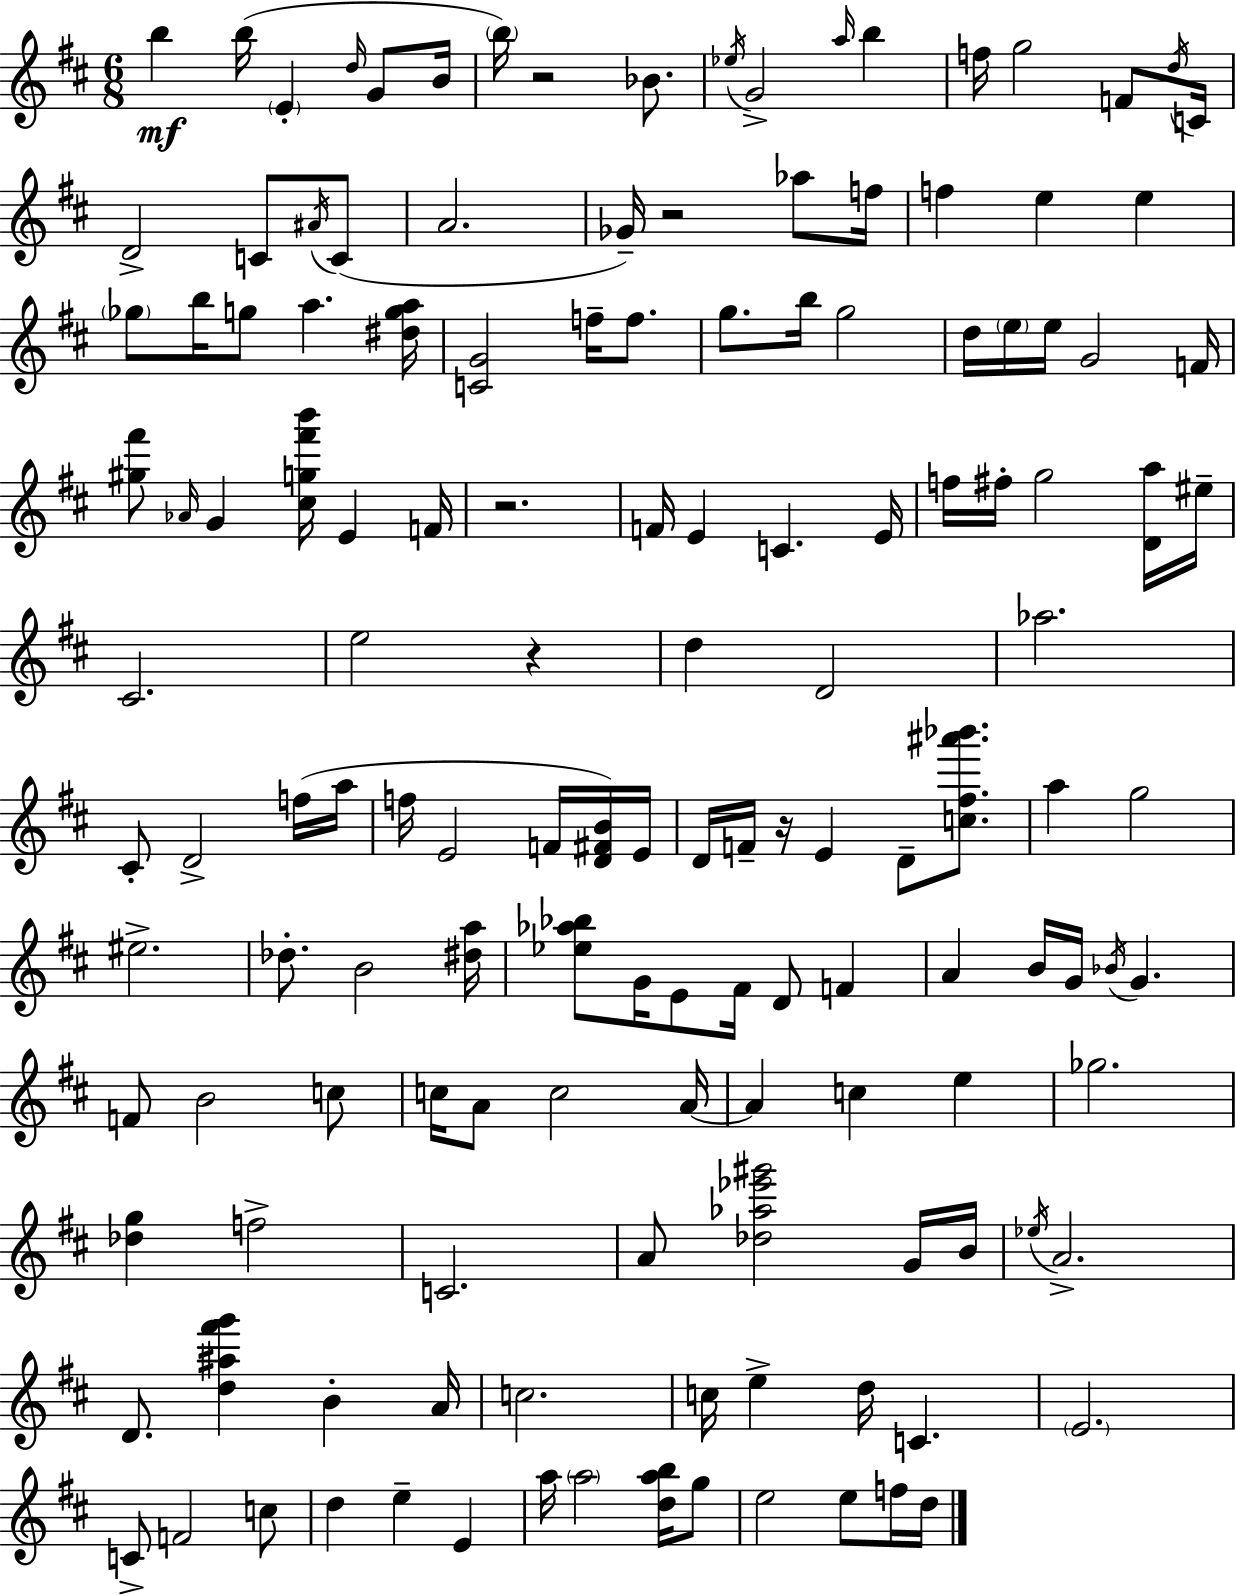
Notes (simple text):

B5/q B5/s E4/q {D5/s} G4/e B4/s B5/s R/h Bb4/e. {Eb5/s} G4/h {A5/s} B5/q F5/s G5/h F4/e {D5/s} C4/s D4/h C4/e {A#4/s} C4/e A4/h. Gb4/s R/h Ab5/e F5/s F5/q E5/q E5/q Gb5/e B5/s G5/e A5/q. [D#5,G5,A5]/s [C4,G4]/h F5/s F5/e. G5/e. B5/s G5/h D5/s E5/s E5/s G4/h F4/s [G#5,F#6]/e {Ab4/s} G4/q [C#5,G5,F#6,B6]/s E4/q F4/s R/h. F4/s E4/q C4/q. E4/s F5/s F#5/s G5/h [D4,A5]/s E#5/s C#4/h. E5/h R/q D5/q D4/h Ab5/h. C#4/e D4/h F5/s A5/s F5/s E4/h F4/s [D4,F#4,B4]/s E4/s D4/s F4/s R/s E4/q D4/e [C5,F#5,A#6,Bb6]/e. A5/q G5/h E#5/h. Db5/e. B4/h [D#5,A5]/s [Eb5,Ab5,Bb5]/e G4/s E4/e F#4/s D4/e F4/q A4/q B4/s G4/s {Bb4/s} G4/q. F4/e B4/h C5/e C5/s A4/e C5/h A4/s A4/q C5/q E5/q Gb5/h. [Db5,G5]/q F5/h C4/h. A4/e [Db5,Ab5,Eb6,G#6]/h G4/s B4/s {Eb5/s} A4/h. D4/e. [D5,A#5,F#6,G6]/q B4/q A4/s C5/h. C5/s E5/q D5/s C4/q. E4/h. C4/e F4/h C5/e D5/q E5/q E4/q A5/s A5/h [D5,A5,B5]/s G5/e E5/h E5/e F5/s D5/s